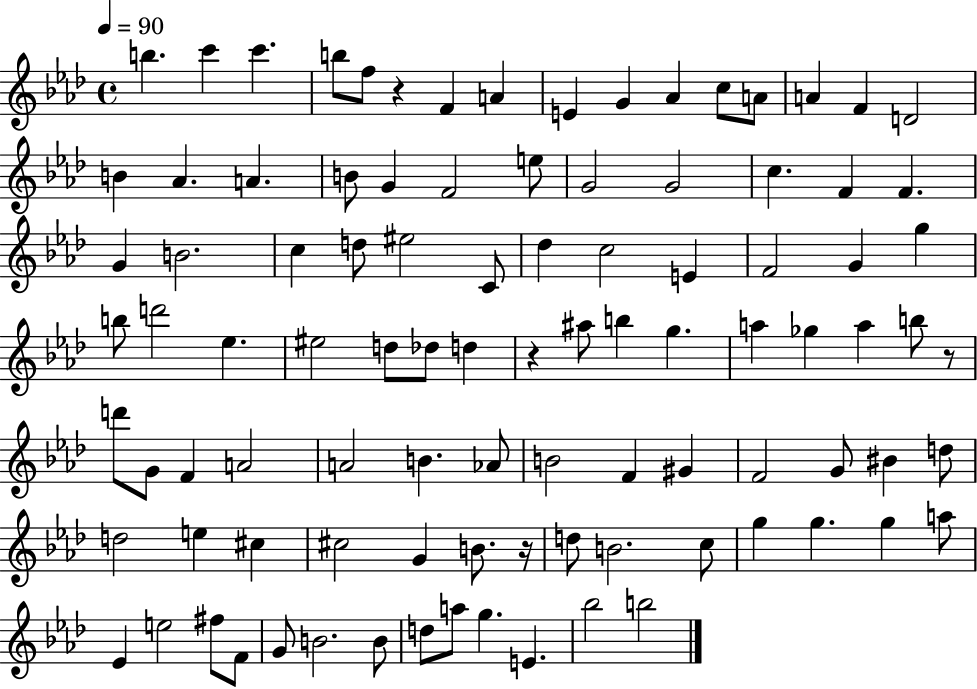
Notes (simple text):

B5/q. C6/q C6/q. B5/e F5/e R/q F4/q A4/q E4/q G4/q Ab4/q C5/e A4/e A4/q F4/q D4/h B4/q Ab4/q. A4/q. B4/e G4/q F4/h E5/e G4/h G4/h C5/q. F4/q F4/q. G4/q B4/h. C5/q D5/e E#5/h C4/e Db5/q C5/h E4/q F4/h G4/q G5/q B5/e D6/h Eb5/q. E#5/h D5/e Db5/e D5/q R/q A#5/e B5/q G5/q. A5/q Gb5/q A5/q B5/e R/e D6/e G4/e F4/q A4/h A4/h B4/q. Ab4/e B4/h F4/q G#4/q F4/h G4/e B#4/q D5/e D5/h E5/q C#5/q C#5/h G4/q B4/e. R/s D5/e B4/h. C5/e G5/q G5/q. G5/q A5/e Eb4/q E5/h F#5/e F4/e G4/e B4/h. B4/e D5/e A5/e G5/q. E4/q. Bb5/h B5/h